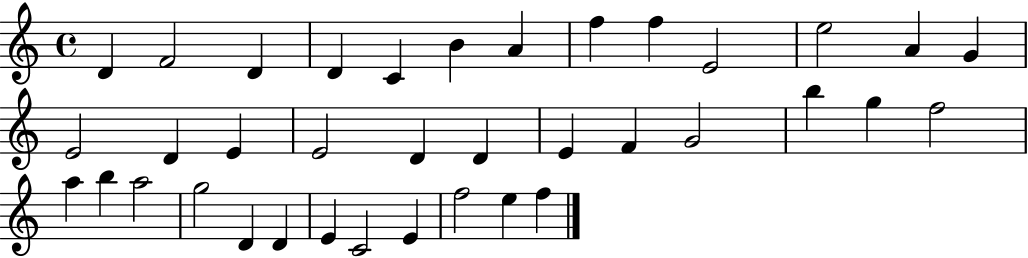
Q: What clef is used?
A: treble